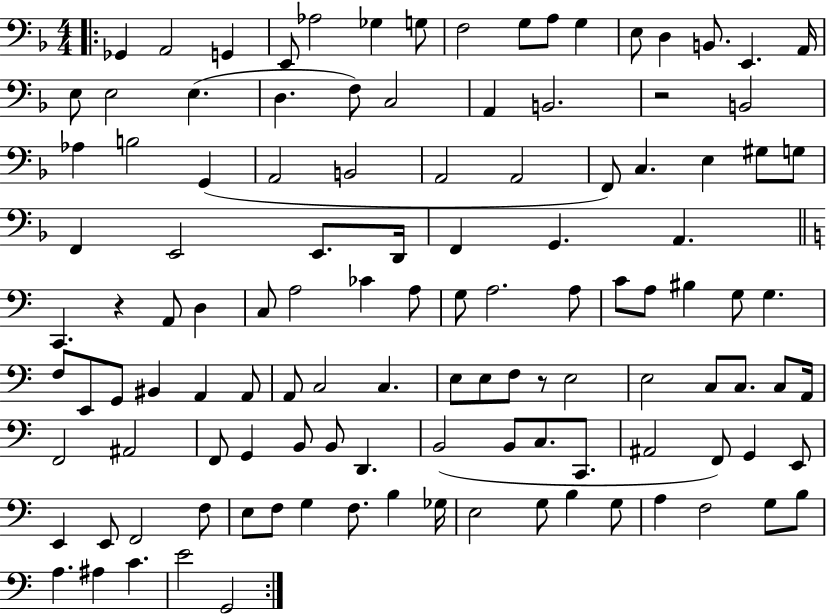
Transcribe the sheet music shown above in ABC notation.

X:1
T:
M:4/4
L:1/8
K:F clef=bass
|: _G,,2 A,,4 =G,,2 | E,, _A,4 _G,2 =G, | F,4 G, A, G,2 | E, D,2 =B,,3/2 E,,3 A,,/2 |
E, E,4 (E,3 | D,3 F,) C,4 | A,,2 =B,,6 | z4 =B,,4 |
_A,2 =B,4 (G,,2 | A,,4 =B,,4 | A,,4 A,,4 | F,,) C,3 E,2 ^G, =G, |
F,,2 E,,4 E,,3/2 D,,/2 | F,,2 G,,3 A,,3 ||
K:C clef=bass
C,,3 z2 A,, D,2 | C, A,4 _C2 A, | G, A,6 A, | C A, ^B,2 G, G,3 |
F, E,, G,, ^B,,2 A,,2 A,, | A,, C,4 C,3 | E, E, F, z E,4 | E,4 C, C,3/2 C, A,,/2 |
F,,4 ^A,,4 | F,, G,,2 B,, B,, D,,3 | (B,,4 B,, C,3/2 C,,3/2 | ^A,,4 F,,) G,,2 E,, |
E,,2 E,, F,,4 F, | E, F, G,2 F,3/2 B,2 _G,/2 | E,4 G, B,2 G, | A,2 F,4 G, B, |
A,3 ^A,2 C3 | E4 G,,4 :|